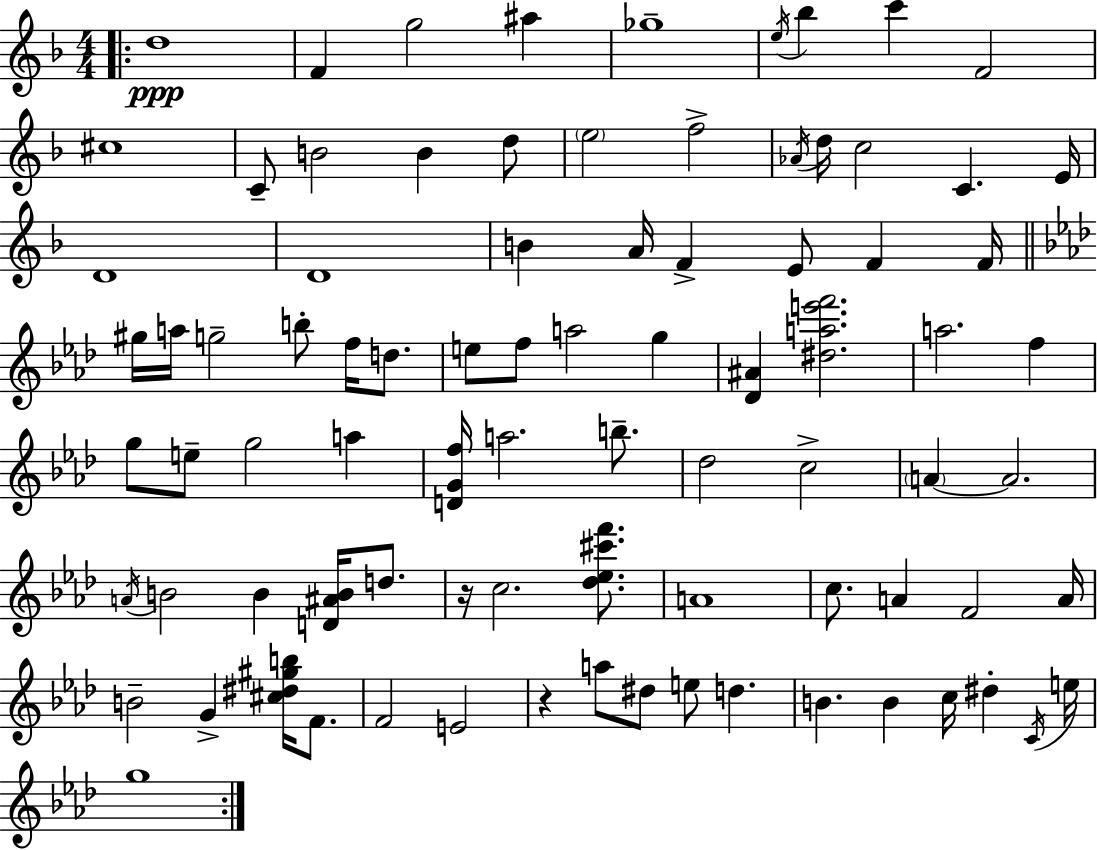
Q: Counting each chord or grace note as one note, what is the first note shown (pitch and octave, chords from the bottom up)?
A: D5